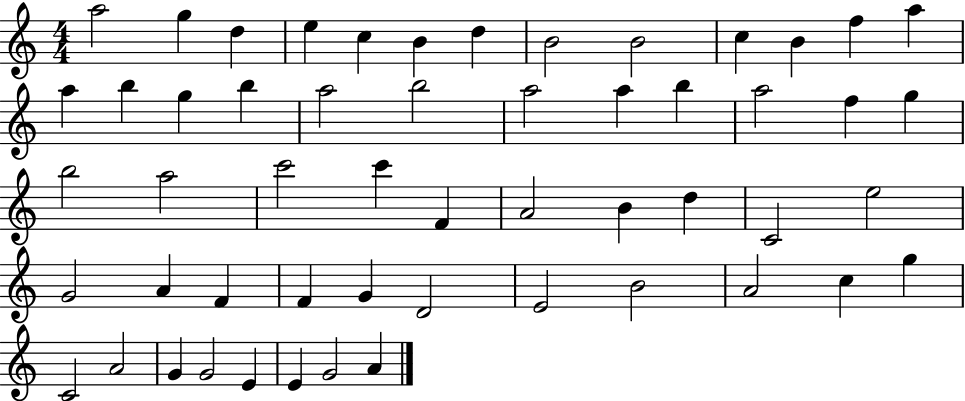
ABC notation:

X:1
T:
M:4/4
L:1/8
K:C
a4 g2 d2 | e2 c2 B2 d2 | B4 B4 | c2 B2 f2 a2 |
a2 b2 g2 b2 | a4 b4 | a4 a2 b2 | a4 f2 g2 |
b4 a4 | c'4 c'2 F2 | A4 B2 d2 | C4 e4 |
G4 A2 F2 | F2 G2 D4 | E4 B4 | A4 c2 g2 |
C4 A4 | G2 G4 E2 | E2 G4 A2 |]